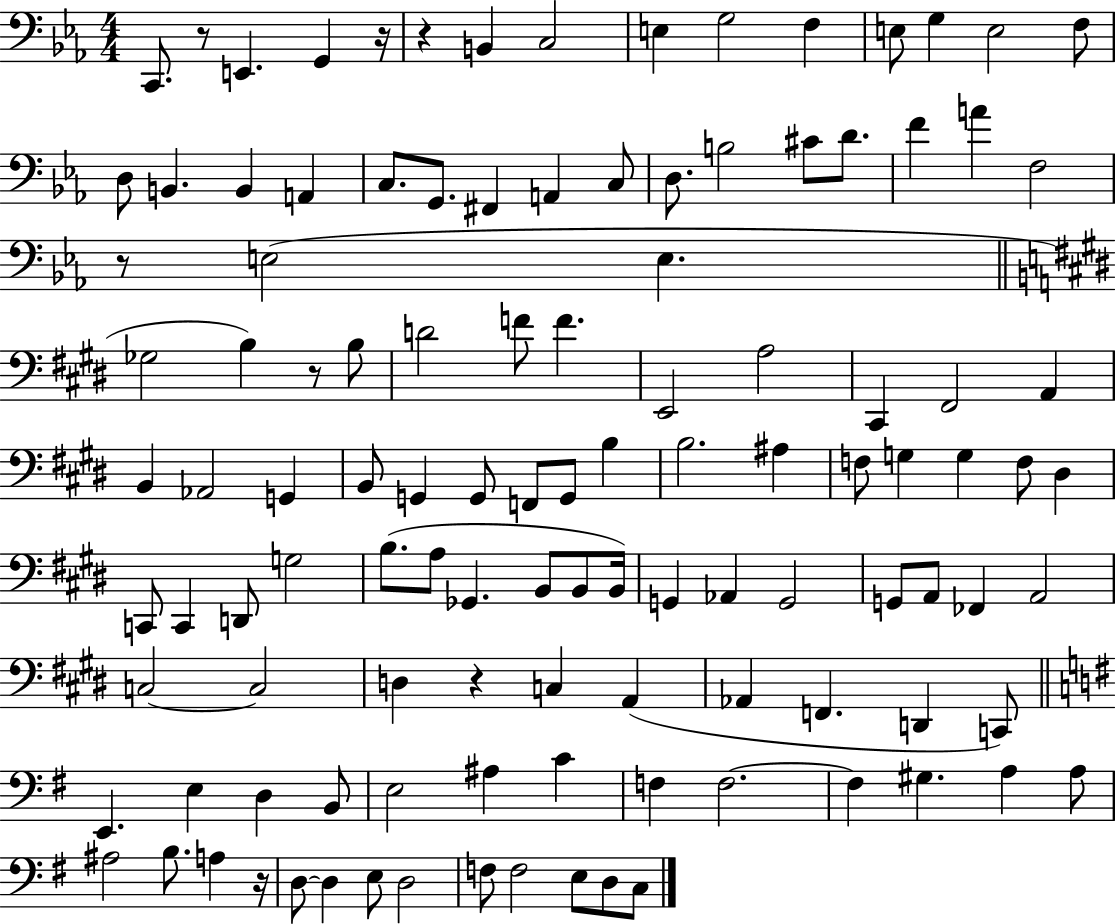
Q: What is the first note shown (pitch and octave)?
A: C2